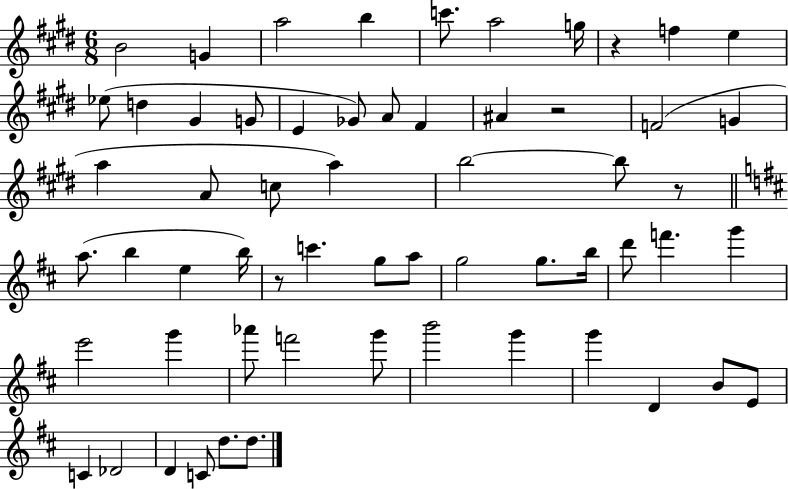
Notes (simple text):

B4/h G4/q A5/h B5/q C6/e. A5/h G5/s R/q F5/q E5/q Eb5/e D5/q G#4/q G4/e E4/q Gb4/e A4/e F#4/q A#4/q R/h F4/h G4/q A5/q A4/e C5/e A5/q B5/h B5/e R/e A5/e. B5/q E5/q B5/s R/e C6/q. G5/e A5/e G5/h G5/e. B5/s D6/e F6/q. G6/q E6/h G6/q Ab6/e F6/h G6/e B6/h G6/q G6/q D4/q B4/e E4/e C4/q Db4/h D4/q C4/e D5/e. D5/e.